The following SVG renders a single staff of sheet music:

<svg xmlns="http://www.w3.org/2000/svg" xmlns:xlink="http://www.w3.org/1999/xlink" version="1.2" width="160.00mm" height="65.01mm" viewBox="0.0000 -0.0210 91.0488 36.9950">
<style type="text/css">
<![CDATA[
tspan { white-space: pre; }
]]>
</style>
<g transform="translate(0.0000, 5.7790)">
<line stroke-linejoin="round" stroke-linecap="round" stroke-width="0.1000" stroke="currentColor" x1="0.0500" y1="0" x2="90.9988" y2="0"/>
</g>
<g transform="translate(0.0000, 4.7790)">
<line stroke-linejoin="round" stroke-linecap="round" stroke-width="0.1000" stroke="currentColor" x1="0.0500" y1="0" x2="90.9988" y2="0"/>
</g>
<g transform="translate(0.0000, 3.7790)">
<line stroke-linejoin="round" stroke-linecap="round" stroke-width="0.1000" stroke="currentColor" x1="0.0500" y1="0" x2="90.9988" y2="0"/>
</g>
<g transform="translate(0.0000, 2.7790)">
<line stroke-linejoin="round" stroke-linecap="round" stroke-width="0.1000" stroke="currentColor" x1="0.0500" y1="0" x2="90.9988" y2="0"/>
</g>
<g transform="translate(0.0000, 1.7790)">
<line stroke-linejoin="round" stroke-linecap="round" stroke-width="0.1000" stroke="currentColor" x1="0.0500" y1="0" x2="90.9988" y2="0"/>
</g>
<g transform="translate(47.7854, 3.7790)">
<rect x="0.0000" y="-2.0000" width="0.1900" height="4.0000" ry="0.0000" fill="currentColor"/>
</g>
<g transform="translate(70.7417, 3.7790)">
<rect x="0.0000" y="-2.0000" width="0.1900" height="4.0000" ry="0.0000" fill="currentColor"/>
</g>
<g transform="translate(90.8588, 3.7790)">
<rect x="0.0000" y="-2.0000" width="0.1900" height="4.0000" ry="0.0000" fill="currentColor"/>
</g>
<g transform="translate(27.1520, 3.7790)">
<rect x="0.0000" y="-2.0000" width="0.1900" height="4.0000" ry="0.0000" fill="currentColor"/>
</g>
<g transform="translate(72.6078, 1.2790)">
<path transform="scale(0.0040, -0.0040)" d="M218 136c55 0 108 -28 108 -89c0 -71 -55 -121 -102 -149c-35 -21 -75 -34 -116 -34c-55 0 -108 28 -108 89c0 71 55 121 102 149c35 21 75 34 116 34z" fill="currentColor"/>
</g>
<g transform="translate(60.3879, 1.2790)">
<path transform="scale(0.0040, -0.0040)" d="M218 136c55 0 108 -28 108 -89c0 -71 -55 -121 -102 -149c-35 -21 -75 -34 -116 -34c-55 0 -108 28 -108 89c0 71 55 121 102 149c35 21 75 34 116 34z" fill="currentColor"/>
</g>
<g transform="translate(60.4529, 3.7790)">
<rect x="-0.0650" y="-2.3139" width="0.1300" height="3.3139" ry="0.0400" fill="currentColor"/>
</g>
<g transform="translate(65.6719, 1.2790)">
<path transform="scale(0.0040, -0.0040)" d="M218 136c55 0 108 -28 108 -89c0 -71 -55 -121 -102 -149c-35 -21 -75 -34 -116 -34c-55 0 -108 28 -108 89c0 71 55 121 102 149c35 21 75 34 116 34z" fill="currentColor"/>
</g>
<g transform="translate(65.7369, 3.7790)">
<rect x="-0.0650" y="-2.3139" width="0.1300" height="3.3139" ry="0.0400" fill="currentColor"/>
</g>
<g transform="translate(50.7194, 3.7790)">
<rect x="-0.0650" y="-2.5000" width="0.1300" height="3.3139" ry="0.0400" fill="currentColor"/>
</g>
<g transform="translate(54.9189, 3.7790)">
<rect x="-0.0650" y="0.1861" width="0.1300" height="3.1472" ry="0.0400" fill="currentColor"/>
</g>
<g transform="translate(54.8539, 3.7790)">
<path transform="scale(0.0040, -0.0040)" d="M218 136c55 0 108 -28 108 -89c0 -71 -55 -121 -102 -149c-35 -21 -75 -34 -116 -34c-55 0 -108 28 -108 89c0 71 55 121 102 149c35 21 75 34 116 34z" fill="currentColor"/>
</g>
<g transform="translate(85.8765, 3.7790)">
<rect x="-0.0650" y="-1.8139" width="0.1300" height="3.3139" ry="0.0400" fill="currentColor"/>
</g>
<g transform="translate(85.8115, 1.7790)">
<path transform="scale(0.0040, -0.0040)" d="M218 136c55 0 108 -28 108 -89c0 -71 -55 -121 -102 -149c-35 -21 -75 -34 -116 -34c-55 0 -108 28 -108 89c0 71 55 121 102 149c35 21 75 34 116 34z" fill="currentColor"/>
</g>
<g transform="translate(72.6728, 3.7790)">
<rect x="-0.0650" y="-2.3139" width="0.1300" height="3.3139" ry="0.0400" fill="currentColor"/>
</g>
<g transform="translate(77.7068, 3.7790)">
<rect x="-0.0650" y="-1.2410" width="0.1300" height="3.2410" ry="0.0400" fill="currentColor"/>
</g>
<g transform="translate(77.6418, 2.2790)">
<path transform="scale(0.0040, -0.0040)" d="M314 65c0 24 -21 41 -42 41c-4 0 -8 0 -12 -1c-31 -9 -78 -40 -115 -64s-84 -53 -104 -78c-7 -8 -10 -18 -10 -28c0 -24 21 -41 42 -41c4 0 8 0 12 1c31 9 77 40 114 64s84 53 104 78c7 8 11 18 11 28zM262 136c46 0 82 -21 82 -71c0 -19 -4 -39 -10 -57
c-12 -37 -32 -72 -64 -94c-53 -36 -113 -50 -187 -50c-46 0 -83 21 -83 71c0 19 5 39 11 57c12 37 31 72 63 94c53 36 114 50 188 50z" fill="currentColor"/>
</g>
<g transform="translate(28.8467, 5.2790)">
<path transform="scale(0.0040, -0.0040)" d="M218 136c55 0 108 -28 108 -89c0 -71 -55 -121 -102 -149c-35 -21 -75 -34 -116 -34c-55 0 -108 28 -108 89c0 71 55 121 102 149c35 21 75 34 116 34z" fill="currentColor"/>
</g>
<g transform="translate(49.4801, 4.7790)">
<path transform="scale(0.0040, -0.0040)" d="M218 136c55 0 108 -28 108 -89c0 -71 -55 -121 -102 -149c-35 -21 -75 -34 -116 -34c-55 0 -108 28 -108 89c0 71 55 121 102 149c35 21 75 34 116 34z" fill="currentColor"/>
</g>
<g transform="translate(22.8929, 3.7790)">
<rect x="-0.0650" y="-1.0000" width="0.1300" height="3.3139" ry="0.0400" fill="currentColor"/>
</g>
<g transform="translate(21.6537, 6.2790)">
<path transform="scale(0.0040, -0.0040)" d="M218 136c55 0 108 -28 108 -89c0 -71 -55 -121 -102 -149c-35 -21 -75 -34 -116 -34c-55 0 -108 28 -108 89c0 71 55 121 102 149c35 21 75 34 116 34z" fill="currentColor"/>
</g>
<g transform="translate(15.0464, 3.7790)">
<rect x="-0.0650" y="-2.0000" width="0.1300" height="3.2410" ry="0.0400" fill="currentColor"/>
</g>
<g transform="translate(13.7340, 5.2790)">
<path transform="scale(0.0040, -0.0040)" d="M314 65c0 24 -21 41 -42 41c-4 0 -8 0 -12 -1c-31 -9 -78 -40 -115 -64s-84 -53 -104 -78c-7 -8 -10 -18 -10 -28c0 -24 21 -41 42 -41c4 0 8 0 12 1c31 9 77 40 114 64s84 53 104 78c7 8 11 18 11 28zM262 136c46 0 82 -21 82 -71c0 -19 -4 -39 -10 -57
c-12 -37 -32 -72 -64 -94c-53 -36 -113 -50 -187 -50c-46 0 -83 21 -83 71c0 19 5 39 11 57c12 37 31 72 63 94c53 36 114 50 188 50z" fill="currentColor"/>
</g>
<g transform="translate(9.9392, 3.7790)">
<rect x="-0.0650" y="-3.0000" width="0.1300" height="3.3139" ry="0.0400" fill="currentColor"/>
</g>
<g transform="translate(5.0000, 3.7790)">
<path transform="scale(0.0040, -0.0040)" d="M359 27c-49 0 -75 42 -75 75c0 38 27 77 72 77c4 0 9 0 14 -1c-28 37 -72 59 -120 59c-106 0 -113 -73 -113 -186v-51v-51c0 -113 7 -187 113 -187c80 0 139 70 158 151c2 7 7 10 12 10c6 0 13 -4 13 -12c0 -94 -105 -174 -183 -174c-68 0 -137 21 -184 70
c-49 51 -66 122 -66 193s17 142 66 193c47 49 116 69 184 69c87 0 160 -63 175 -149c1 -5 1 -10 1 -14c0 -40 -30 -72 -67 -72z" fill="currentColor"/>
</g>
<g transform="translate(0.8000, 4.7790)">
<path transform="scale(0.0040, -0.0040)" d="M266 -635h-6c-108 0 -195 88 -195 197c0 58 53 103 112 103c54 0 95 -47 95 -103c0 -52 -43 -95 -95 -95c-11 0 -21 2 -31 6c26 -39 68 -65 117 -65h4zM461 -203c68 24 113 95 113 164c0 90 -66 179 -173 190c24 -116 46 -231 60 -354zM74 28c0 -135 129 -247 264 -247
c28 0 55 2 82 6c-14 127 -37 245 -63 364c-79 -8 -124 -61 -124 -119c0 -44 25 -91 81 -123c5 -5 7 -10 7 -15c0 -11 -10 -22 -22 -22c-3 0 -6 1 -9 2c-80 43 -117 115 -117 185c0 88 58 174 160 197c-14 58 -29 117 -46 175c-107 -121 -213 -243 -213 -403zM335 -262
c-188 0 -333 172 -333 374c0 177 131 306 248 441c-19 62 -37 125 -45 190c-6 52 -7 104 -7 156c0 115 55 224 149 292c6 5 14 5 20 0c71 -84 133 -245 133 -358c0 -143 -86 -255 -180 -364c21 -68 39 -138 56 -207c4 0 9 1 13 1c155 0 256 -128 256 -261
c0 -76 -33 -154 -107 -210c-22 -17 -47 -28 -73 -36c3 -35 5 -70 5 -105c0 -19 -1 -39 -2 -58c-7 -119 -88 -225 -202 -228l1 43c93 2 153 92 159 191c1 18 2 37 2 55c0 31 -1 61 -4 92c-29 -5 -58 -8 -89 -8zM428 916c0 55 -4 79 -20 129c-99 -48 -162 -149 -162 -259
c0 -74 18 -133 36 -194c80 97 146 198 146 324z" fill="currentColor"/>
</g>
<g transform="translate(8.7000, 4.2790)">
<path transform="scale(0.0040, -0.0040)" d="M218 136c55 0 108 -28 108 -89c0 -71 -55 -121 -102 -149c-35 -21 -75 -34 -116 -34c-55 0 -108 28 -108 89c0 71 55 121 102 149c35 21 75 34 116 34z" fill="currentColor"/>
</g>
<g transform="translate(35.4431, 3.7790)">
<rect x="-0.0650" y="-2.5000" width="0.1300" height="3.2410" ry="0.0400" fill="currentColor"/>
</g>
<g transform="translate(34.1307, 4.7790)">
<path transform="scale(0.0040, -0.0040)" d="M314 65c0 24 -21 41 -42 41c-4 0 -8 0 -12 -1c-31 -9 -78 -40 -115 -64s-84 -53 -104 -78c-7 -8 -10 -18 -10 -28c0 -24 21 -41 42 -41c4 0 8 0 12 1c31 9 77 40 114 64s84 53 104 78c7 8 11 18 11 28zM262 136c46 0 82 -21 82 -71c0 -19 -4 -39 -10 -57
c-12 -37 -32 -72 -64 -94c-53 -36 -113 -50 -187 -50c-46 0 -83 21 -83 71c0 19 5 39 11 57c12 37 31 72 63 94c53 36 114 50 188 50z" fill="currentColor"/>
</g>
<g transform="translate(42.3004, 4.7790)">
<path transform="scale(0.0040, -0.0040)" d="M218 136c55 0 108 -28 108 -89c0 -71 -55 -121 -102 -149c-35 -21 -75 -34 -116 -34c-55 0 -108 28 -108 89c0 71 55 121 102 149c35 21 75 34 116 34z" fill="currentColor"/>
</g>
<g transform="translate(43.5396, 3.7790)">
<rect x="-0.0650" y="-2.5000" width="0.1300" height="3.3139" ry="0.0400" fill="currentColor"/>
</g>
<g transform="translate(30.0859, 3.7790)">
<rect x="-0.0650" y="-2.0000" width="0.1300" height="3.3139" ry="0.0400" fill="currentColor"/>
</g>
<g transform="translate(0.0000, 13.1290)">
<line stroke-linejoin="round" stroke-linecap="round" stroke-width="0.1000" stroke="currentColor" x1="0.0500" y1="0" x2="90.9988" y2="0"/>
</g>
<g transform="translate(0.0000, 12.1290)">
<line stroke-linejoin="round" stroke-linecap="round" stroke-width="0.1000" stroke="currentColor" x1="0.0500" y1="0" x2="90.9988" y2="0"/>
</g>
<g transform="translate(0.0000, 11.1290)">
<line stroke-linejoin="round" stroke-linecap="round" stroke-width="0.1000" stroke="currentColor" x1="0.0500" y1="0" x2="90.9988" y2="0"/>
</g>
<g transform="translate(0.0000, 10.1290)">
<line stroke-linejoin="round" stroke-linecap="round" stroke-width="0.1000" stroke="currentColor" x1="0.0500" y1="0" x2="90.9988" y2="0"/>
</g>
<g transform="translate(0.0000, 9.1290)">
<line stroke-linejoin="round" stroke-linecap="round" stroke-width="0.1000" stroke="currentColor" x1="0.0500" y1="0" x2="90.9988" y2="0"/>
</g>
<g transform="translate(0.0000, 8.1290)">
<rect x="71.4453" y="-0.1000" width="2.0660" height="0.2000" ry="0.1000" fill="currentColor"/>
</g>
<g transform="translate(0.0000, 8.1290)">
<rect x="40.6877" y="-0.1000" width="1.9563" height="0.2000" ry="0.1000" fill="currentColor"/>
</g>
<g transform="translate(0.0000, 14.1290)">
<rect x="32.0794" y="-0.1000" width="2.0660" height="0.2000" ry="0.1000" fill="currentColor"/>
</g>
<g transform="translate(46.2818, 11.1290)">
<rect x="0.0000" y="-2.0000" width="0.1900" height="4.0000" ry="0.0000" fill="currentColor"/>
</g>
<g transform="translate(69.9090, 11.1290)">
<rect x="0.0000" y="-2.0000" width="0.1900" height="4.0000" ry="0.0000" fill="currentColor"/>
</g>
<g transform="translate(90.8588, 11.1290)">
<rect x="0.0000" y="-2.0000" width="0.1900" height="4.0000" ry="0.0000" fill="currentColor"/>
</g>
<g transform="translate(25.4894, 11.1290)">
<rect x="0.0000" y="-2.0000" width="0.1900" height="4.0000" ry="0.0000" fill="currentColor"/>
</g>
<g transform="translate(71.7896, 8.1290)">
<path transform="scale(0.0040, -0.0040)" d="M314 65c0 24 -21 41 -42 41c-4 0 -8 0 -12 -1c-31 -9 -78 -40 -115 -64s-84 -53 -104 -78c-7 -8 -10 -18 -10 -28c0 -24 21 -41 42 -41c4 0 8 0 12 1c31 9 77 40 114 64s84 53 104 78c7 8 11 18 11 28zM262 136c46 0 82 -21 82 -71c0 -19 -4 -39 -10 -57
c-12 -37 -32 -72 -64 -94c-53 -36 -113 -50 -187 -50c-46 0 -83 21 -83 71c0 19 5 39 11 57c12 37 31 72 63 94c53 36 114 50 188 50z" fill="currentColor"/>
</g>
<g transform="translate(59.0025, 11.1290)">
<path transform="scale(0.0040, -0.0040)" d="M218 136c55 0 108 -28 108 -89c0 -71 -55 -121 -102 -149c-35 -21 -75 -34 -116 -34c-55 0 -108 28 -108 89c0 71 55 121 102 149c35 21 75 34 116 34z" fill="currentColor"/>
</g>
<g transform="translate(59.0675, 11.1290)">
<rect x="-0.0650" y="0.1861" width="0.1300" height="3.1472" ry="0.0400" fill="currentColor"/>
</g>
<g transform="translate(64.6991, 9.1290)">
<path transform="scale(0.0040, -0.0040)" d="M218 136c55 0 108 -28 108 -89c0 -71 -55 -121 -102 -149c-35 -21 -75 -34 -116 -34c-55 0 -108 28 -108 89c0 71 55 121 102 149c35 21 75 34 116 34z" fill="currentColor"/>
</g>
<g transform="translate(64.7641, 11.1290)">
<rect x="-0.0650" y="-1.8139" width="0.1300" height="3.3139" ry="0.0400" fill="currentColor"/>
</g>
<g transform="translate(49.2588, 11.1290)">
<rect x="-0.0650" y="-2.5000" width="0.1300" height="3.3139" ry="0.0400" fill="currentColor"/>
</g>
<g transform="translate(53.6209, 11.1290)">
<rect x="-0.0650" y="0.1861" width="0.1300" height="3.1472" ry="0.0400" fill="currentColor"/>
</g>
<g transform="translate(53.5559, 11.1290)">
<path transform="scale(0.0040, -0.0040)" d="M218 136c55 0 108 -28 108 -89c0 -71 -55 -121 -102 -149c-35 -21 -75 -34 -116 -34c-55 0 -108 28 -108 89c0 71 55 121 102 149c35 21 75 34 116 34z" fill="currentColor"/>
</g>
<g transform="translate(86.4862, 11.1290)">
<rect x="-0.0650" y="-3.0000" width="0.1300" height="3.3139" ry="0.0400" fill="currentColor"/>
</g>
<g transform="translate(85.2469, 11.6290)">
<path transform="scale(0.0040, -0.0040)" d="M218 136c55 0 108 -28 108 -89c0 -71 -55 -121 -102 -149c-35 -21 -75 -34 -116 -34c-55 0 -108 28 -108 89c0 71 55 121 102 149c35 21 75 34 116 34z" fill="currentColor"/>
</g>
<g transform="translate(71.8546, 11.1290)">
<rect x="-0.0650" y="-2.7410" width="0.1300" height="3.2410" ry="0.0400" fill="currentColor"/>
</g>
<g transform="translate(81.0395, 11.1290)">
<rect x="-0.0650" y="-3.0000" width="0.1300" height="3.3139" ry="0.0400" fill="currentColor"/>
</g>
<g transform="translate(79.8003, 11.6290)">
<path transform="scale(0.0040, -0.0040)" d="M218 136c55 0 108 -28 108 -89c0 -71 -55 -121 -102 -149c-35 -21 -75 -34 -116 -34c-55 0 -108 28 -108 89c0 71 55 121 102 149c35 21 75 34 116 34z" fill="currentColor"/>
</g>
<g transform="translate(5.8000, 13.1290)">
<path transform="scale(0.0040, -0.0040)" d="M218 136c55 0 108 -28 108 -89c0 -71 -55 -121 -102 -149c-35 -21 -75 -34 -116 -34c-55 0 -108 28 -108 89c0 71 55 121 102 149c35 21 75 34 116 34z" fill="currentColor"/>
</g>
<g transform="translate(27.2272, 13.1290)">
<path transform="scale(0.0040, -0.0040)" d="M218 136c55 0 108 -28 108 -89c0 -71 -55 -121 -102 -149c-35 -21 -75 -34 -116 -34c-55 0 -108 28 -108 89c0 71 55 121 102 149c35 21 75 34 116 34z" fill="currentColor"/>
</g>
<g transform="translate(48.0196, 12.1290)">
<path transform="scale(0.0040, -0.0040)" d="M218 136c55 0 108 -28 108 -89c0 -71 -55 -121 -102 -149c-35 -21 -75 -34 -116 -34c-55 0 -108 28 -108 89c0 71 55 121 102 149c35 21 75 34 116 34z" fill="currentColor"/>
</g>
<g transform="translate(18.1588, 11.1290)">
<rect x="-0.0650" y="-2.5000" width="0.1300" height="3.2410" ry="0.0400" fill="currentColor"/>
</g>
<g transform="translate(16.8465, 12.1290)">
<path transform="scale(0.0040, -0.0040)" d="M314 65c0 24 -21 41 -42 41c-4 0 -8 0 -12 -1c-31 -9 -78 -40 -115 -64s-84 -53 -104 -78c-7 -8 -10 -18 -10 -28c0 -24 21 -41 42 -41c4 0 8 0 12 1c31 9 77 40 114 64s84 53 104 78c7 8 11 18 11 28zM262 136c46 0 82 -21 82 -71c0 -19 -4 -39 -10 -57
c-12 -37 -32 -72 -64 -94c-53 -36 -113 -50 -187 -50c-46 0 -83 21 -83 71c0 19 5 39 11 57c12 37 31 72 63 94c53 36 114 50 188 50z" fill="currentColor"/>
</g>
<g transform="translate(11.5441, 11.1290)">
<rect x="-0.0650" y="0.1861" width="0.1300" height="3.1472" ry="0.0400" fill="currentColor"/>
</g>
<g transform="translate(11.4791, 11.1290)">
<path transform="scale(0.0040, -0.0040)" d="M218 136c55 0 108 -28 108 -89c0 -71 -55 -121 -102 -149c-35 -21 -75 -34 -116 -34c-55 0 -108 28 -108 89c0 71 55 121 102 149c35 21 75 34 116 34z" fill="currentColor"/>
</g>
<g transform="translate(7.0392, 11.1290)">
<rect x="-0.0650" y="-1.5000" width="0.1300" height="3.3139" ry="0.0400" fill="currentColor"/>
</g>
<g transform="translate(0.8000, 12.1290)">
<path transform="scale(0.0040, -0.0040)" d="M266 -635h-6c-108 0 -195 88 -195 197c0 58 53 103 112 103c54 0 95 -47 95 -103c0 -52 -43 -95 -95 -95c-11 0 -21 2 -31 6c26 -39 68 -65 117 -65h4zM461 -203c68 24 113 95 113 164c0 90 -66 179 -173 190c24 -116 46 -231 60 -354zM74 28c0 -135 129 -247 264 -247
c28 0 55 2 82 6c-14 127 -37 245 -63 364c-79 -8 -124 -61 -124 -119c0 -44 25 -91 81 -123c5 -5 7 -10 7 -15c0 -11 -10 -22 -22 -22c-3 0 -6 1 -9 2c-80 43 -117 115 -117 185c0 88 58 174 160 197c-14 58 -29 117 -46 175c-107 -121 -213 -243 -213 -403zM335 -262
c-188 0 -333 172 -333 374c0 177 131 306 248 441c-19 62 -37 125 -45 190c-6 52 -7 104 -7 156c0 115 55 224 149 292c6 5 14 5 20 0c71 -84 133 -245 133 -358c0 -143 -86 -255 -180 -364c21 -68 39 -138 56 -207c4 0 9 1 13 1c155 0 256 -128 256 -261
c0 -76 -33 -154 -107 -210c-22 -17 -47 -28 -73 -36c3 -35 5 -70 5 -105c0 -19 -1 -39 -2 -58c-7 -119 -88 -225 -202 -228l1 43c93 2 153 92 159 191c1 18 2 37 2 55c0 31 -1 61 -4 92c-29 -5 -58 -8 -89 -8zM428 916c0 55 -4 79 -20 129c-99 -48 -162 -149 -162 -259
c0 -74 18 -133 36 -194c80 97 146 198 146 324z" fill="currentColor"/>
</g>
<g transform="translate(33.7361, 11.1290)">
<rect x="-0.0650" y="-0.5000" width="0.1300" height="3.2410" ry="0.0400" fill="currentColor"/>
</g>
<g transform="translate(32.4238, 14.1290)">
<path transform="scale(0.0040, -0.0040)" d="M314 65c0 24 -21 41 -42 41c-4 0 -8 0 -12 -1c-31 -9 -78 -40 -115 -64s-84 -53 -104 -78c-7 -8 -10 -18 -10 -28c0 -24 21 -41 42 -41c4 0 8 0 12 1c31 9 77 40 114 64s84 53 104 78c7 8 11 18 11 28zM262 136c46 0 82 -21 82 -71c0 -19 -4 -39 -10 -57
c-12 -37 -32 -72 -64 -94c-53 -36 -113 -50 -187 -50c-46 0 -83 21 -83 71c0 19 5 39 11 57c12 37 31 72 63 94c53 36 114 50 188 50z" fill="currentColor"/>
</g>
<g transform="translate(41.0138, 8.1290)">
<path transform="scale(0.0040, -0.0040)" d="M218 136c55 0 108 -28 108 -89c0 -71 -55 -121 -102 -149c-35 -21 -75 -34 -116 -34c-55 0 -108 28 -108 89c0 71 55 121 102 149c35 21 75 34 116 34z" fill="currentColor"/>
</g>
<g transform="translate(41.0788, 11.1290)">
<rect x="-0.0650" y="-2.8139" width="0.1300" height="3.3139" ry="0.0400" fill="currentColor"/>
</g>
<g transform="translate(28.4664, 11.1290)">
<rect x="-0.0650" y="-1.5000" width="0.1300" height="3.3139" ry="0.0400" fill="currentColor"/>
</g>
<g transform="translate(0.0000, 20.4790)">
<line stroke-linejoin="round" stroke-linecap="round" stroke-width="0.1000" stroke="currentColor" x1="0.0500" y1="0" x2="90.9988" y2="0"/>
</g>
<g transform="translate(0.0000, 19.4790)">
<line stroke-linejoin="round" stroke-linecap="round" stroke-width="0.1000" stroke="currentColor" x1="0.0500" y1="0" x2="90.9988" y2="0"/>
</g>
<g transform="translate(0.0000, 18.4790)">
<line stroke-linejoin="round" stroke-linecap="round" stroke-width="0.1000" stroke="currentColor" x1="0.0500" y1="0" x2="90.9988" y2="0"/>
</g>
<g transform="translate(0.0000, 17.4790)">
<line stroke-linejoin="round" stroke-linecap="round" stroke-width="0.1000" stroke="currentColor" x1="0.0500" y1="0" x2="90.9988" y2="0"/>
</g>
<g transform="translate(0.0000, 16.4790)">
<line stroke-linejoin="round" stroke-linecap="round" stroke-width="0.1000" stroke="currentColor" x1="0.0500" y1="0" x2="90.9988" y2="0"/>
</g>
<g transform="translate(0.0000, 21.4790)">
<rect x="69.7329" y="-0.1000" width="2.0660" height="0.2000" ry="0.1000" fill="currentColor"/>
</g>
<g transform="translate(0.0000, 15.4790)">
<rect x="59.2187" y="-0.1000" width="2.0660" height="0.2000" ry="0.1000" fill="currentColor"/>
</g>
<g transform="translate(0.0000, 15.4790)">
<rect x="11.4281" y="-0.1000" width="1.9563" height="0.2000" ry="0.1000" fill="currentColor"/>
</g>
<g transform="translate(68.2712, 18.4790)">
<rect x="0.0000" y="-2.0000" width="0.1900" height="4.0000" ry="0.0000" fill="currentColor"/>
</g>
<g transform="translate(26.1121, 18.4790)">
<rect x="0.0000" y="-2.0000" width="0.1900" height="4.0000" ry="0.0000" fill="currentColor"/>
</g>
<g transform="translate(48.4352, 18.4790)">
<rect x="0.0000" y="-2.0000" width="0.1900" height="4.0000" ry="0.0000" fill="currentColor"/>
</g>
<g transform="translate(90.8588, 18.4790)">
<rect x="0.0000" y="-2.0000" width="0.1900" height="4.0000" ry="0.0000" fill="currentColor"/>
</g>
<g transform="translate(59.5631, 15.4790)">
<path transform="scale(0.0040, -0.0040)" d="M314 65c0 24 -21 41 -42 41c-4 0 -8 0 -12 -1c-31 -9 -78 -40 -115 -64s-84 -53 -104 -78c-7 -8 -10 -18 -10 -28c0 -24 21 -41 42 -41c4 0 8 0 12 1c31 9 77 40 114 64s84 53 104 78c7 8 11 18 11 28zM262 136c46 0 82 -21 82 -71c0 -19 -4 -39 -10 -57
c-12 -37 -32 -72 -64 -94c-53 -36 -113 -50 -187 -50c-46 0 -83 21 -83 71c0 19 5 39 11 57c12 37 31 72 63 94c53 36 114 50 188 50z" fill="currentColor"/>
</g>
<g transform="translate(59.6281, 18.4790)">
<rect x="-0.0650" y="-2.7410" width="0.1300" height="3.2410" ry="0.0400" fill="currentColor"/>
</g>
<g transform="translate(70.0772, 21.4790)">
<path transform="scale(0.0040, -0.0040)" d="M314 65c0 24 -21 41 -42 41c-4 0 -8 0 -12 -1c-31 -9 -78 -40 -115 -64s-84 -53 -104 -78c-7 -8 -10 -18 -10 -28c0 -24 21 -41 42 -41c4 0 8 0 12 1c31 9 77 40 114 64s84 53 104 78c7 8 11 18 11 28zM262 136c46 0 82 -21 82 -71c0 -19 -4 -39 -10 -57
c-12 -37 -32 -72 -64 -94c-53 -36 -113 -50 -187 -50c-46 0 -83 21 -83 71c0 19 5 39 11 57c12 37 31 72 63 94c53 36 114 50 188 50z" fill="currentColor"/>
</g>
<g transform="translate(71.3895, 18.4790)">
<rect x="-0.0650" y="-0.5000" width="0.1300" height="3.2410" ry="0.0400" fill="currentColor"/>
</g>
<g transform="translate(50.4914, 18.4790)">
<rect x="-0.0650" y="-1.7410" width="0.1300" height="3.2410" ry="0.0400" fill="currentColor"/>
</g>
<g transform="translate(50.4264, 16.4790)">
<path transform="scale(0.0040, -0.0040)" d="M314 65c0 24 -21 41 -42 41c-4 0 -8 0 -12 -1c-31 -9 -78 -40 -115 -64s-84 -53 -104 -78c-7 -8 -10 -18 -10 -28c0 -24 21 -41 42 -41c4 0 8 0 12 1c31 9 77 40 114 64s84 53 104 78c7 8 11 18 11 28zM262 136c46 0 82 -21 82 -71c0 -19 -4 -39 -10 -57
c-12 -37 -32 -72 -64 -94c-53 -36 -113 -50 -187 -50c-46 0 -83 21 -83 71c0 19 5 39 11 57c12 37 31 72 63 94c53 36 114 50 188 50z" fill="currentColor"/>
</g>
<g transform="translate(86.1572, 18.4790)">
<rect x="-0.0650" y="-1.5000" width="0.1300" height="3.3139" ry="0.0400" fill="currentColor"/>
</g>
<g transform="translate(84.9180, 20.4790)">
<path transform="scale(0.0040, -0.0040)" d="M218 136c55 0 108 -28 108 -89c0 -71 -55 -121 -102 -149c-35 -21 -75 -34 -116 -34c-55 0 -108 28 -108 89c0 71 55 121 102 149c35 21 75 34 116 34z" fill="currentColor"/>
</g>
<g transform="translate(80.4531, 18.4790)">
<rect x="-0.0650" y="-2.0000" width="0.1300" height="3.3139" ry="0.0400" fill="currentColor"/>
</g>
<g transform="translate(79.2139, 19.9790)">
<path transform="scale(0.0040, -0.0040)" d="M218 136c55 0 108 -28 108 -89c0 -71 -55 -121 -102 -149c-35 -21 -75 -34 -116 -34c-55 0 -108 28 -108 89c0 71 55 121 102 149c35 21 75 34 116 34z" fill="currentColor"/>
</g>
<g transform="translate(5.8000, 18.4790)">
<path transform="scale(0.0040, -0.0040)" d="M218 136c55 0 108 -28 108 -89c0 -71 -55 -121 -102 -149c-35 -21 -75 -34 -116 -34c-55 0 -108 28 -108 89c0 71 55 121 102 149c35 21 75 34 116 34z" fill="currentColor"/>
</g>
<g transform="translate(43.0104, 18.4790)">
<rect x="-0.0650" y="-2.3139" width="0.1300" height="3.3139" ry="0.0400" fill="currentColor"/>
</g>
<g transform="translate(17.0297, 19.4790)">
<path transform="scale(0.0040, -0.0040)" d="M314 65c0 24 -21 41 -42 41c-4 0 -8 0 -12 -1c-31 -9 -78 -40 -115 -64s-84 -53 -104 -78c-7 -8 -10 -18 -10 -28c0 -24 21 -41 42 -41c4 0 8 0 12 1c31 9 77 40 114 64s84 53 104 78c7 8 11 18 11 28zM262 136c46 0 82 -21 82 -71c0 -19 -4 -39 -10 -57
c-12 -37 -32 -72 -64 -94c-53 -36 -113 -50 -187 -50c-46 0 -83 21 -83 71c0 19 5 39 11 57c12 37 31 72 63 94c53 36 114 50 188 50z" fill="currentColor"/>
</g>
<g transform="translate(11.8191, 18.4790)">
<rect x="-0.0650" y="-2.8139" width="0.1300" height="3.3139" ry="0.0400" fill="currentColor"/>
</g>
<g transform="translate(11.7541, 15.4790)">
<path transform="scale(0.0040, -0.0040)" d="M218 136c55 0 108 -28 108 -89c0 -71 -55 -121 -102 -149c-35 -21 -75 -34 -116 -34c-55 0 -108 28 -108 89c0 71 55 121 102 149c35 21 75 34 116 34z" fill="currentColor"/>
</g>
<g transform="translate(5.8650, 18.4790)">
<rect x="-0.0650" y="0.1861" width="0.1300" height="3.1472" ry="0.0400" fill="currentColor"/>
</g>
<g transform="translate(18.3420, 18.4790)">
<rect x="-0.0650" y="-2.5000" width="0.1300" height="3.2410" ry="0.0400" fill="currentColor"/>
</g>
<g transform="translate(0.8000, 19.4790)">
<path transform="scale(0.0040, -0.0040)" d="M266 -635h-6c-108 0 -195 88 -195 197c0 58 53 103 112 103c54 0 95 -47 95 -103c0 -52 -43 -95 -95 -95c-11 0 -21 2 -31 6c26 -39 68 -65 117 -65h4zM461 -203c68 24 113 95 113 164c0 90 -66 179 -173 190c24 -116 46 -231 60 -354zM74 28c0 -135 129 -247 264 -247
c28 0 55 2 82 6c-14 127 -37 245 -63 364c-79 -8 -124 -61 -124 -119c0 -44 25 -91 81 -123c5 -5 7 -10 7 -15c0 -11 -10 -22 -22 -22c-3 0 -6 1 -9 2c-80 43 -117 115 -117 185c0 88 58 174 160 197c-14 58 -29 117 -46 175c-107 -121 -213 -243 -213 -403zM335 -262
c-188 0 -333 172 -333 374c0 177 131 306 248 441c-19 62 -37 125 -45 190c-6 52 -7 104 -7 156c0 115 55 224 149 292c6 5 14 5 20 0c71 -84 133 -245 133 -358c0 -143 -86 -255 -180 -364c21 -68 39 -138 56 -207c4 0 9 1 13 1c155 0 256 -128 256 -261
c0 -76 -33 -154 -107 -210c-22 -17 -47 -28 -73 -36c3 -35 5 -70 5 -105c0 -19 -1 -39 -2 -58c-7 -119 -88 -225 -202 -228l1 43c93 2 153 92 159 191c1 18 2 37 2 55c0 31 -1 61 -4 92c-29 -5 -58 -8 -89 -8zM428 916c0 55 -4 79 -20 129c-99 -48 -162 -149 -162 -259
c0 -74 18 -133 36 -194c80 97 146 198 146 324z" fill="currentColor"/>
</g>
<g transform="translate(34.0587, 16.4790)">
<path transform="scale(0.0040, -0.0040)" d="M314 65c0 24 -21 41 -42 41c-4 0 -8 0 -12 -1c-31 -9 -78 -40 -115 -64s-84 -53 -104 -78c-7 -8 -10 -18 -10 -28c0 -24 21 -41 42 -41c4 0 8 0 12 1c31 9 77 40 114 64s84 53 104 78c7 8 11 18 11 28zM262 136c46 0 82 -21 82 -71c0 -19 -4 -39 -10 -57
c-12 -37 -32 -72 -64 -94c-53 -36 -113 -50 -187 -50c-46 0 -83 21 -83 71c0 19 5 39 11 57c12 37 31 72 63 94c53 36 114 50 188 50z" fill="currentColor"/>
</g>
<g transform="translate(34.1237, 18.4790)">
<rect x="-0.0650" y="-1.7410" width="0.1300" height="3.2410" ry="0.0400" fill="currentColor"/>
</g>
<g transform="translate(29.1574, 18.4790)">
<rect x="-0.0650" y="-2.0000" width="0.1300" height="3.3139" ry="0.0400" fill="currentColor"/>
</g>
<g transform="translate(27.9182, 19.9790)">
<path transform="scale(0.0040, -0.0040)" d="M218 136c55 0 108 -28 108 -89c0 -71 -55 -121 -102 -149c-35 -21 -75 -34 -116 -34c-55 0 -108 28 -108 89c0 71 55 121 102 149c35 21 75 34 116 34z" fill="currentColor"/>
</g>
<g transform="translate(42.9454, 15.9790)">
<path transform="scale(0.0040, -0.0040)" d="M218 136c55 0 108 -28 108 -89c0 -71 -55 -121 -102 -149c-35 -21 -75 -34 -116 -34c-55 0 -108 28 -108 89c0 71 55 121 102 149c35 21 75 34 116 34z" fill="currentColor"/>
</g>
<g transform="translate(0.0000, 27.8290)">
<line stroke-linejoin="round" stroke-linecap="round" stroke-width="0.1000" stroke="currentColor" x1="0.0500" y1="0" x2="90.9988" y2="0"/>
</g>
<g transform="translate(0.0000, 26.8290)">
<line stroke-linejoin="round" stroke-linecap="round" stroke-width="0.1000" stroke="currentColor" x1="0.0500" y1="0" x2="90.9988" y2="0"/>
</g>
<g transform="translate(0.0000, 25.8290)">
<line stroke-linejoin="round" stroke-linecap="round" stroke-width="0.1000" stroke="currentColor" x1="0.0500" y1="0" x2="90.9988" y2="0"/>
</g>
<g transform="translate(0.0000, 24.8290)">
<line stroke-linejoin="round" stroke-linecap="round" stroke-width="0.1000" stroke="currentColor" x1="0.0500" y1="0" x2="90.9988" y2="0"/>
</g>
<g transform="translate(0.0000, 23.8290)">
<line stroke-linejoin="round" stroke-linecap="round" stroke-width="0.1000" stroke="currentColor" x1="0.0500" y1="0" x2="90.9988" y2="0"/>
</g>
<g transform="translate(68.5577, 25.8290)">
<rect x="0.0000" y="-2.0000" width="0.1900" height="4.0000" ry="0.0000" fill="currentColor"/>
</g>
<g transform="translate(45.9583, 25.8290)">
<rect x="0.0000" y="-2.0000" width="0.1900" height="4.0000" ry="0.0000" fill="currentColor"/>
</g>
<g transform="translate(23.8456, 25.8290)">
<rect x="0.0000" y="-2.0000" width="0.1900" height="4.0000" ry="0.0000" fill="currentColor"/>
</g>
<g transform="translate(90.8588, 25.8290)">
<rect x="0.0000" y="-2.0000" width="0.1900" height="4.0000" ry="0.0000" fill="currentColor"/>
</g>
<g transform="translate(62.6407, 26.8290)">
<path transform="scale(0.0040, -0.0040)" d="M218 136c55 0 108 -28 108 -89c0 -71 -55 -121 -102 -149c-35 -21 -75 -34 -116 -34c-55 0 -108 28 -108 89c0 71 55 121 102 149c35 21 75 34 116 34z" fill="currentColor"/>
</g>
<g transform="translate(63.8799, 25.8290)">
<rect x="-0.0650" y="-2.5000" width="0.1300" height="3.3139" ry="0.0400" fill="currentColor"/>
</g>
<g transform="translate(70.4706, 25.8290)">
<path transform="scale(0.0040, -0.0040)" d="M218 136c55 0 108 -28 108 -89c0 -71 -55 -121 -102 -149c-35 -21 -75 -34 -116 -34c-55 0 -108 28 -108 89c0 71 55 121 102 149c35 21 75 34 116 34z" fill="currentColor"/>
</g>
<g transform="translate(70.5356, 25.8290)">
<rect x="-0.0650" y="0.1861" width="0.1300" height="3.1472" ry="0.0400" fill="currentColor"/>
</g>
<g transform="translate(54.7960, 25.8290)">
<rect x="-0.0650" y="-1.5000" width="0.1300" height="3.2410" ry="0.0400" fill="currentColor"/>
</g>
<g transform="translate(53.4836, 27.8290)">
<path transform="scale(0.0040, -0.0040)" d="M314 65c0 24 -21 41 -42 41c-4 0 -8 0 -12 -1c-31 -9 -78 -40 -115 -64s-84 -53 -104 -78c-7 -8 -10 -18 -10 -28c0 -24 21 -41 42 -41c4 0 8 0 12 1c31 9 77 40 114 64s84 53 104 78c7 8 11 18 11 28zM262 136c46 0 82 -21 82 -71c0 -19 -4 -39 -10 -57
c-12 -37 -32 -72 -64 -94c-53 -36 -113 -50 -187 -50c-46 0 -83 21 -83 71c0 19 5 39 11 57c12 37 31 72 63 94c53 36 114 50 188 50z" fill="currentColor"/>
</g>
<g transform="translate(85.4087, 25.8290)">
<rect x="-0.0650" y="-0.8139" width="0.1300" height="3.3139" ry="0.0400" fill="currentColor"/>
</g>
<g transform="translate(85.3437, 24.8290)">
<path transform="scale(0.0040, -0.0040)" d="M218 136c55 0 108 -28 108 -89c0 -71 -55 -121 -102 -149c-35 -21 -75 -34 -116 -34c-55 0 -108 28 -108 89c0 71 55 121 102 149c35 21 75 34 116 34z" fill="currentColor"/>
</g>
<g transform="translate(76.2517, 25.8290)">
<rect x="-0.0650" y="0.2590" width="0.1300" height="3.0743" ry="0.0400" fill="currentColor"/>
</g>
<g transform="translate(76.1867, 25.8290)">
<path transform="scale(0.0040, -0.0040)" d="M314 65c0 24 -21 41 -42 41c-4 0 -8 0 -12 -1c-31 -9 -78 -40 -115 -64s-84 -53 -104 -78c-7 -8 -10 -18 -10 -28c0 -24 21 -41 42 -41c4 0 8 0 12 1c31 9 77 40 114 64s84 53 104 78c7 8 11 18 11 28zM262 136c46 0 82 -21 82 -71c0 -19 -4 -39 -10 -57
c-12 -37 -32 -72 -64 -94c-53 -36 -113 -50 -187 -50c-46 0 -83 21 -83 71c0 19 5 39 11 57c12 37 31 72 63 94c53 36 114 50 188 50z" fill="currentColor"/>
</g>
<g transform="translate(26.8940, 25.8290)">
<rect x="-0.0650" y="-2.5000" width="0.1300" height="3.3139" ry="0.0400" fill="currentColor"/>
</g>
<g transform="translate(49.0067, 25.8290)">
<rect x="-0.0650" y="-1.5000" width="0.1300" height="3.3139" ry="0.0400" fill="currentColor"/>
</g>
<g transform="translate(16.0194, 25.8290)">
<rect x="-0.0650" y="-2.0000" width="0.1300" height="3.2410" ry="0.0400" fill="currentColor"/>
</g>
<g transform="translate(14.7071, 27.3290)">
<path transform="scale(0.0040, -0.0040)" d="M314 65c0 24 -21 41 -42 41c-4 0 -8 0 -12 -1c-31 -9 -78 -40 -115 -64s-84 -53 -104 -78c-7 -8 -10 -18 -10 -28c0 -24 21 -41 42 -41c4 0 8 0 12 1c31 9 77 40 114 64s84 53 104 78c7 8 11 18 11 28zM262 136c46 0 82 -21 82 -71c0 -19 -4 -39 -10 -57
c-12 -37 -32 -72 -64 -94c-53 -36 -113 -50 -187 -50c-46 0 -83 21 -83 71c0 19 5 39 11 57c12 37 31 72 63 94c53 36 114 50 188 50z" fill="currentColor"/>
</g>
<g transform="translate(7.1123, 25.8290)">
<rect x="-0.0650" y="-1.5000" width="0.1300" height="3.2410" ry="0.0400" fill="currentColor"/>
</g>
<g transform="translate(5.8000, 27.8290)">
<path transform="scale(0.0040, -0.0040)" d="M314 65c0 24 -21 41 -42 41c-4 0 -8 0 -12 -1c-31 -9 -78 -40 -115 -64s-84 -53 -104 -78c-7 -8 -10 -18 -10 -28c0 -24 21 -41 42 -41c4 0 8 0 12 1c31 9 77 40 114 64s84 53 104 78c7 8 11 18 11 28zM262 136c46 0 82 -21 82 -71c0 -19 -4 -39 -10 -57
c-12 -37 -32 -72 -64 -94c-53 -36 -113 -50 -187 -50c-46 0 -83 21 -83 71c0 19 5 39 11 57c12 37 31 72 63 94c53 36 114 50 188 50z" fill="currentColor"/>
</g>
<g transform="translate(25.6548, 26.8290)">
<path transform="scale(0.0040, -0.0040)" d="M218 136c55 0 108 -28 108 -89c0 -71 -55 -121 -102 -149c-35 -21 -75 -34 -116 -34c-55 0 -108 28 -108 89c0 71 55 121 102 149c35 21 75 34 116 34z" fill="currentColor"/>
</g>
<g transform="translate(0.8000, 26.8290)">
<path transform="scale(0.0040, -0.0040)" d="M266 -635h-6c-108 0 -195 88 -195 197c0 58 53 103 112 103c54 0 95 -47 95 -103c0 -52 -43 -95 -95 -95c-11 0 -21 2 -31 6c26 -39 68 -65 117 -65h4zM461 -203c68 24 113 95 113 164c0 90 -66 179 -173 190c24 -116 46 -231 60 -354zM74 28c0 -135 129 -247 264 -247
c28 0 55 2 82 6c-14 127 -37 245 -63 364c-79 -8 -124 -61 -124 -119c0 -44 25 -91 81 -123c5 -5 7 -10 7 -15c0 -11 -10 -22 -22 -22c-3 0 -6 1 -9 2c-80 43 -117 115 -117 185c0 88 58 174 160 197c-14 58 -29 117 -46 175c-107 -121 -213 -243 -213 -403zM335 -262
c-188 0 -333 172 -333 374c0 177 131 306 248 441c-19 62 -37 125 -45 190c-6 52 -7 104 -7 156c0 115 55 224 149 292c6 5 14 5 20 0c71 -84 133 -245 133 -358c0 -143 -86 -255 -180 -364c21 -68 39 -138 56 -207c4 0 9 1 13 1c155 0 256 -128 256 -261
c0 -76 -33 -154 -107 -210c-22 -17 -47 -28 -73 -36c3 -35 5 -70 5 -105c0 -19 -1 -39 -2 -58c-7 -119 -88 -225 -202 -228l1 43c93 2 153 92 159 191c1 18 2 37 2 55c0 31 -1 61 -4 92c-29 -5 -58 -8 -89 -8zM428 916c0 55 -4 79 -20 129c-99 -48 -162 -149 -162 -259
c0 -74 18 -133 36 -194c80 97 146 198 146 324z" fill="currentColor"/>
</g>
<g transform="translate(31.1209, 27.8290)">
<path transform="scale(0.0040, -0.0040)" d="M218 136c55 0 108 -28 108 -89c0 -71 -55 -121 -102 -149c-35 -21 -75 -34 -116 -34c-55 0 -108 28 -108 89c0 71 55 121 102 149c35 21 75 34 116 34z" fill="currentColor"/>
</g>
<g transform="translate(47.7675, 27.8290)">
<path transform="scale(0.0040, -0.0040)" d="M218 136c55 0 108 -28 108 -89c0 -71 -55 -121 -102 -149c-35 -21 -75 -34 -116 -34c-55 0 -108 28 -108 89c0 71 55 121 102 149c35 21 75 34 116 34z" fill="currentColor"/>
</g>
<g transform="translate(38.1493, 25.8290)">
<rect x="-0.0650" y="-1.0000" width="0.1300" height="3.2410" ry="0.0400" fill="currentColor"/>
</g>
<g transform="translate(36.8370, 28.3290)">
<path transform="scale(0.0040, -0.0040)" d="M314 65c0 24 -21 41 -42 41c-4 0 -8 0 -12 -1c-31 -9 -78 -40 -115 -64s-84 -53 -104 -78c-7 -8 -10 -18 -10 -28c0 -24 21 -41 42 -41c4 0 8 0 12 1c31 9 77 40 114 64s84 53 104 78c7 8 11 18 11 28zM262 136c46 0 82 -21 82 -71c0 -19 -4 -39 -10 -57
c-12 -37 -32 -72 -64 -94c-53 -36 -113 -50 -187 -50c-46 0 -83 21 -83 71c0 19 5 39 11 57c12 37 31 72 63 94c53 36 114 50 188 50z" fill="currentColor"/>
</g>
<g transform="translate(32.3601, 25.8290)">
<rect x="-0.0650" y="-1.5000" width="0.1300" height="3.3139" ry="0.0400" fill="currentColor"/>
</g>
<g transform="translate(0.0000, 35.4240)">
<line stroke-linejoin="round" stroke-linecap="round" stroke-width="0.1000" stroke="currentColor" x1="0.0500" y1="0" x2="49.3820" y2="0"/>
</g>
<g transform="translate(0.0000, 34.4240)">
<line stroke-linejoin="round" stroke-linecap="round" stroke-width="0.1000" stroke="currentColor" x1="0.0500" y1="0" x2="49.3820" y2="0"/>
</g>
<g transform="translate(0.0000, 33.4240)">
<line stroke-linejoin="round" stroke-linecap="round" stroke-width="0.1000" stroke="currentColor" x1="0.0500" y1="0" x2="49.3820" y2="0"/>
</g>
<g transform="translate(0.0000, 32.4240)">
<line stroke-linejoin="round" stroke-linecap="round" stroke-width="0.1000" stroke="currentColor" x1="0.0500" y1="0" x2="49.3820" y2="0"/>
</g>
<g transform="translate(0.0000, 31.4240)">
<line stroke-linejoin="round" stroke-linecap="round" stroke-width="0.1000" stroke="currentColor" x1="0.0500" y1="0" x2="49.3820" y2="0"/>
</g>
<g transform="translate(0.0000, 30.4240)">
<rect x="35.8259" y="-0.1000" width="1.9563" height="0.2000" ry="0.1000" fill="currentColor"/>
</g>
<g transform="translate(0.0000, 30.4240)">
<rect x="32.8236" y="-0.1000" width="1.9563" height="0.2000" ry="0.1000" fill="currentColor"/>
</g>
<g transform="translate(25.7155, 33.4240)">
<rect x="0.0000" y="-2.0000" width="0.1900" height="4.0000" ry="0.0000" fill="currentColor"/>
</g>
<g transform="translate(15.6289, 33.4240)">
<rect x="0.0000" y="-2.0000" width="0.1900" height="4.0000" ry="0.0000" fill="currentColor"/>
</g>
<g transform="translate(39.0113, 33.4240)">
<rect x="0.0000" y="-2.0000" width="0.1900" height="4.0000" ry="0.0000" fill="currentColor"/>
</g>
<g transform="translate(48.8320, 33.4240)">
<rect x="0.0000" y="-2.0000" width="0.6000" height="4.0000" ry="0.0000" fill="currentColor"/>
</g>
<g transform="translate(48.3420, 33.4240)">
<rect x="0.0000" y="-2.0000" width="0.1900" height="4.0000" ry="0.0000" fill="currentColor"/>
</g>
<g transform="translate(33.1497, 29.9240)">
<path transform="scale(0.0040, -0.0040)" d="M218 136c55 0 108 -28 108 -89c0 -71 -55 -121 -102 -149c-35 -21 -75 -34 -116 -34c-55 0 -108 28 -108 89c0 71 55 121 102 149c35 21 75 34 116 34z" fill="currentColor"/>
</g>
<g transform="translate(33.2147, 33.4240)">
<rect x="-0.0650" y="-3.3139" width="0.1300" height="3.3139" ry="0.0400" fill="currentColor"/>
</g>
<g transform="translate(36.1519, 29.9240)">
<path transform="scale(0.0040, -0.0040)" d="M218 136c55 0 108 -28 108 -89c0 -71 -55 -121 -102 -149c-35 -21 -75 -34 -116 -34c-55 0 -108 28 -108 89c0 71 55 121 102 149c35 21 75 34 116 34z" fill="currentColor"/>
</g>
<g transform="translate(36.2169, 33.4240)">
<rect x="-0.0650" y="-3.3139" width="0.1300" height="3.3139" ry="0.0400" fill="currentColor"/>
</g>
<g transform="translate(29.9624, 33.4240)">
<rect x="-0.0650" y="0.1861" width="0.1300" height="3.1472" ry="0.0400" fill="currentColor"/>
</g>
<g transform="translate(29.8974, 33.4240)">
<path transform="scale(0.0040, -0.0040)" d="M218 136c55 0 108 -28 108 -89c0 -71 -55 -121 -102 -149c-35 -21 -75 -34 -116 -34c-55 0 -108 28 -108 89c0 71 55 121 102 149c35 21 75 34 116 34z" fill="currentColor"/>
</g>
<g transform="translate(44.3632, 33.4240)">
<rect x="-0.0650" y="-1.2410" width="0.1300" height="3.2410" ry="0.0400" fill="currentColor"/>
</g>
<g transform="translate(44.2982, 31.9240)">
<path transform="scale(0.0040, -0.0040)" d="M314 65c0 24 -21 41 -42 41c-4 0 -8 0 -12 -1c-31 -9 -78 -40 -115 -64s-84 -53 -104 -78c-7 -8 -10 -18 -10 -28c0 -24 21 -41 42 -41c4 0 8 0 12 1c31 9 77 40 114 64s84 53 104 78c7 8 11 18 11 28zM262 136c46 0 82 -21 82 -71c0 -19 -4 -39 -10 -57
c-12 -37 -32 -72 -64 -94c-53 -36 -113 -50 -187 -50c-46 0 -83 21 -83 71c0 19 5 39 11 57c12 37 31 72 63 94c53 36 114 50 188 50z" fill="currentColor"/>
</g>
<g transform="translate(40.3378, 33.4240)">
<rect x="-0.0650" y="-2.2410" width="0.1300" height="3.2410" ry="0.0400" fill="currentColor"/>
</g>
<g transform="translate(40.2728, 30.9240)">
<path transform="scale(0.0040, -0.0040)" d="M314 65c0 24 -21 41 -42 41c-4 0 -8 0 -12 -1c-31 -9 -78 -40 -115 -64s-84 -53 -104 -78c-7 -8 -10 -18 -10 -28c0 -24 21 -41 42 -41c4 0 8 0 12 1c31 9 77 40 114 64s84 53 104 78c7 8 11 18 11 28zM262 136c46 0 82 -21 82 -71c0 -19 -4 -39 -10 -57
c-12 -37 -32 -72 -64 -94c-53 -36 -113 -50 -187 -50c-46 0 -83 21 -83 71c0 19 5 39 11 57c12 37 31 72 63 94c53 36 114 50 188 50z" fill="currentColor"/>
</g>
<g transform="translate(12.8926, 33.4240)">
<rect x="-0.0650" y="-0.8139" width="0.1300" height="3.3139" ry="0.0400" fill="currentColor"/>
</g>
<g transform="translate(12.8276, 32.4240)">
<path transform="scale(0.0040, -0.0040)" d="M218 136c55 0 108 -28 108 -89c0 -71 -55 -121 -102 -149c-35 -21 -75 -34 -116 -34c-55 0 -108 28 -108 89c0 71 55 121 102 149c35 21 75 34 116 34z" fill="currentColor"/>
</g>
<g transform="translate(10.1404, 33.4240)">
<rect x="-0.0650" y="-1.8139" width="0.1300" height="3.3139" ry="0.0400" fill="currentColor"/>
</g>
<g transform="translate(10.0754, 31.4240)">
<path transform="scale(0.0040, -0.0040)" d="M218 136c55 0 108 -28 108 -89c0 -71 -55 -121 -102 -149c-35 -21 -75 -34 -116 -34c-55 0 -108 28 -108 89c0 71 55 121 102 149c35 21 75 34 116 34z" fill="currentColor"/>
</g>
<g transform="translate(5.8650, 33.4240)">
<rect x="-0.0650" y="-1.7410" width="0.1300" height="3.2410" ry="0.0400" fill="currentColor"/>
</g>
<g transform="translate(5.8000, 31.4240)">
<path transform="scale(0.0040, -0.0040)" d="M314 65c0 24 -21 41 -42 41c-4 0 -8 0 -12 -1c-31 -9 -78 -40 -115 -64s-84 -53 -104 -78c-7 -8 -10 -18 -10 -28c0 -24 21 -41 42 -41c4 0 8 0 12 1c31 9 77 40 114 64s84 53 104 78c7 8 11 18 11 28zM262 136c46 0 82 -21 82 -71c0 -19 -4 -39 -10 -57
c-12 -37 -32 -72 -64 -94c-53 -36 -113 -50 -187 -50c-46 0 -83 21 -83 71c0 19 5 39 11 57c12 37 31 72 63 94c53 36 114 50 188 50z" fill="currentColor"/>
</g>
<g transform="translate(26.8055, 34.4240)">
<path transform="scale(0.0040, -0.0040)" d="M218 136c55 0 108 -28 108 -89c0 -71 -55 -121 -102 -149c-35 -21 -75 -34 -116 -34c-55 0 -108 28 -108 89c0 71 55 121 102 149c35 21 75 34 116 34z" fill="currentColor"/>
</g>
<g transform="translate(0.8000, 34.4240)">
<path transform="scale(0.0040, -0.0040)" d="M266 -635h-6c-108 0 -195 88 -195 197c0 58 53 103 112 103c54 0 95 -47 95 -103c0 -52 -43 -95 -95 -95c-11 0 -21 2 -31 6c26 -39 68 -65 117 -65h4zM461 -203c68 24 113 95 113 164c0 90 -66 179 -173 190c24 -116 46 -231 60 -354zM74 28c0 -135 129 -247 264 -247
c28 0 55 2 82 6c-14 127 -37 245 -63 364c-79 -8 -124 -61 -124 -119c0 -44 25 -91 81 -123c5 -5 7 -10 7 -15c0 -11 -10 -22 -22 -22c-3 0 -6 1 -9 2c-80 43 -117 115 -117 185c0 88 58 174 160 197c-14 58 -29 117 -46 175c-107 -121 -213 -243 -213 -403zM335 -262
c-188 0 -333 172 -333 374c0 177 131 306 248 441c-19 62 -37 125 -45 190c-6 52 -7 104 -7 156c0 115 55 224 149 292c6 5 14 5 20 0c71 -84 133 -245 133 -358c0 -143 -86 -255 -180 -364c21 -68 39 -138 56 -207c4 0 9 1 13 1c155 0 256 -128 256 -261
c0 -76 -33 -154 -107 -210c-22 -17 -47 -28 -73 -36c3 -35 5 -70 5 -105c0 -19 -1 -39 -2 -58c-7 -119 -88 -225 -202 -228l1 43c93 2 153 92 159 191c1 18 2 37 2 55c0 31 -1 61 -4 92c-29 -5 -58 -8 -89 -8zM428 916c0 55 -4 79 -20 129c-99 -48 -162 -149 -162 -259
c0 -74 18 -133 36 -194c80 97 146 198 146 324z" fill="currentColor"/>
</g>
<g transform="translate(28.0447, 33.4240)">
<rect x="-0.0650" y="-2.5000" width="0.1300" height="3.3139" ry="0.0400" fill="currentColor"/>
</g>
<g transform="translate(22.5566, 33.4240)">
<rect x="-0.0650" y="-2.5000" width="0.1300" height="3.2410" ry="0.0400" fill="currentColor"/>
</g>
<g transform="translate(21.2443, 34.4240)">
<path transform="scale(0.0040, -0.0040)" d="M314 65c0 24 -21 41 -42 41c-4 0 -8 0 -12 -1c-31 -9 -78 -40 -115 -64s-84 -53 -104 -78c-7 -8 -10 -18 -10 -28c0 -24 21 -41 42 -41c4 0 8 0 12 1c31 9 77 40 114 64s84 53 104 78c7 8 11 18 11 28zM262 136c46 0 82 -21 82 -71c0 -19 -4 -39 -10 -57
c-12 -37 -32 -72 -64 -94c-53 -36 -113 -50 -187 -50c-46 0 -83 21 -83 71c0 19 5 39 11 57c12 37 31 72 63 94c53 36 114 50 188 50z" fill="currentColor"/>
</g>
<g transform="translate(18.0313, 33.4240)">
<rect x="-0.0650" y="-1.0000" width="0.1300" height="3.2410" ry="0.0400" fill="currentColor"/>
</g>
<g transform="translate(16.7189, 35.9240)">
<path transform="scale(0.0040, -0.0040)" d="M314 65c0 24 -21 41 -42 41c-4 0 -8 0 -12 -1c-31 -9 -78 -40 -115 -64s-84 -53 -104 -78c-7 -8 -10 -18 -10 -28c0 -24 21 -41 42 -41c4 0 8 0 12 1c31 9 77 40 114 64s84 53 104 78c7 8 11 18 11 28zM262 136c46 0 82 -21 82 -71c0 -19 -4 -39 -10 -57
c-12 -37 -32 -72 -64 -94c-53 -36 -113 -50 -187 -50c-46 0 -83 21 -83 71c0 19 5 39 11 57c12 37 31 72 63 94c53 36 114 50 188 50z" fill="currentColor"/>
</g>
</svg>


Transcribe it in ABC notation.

X:1
T:
M:C
L:1/8
K:C
A2 F4 D2 | F2 G4 G2 | G2 B2 g2 g2 | g2 e4 f2 |
E2 B2 G4 | E2 C4 a2 | G2 B2 B2 f2 | a4 A2 A2 |
B2 a2 G4 | F2 f4 g2 | f4 a4 | C4 F2 E2 |
E4 F4 | G2 E2 D4 | E2 E4 G2 | B2 B4 d2 |
f4 f2 d2 | D4 G4 | G2 B2 b2 b2 | g4 e4 |]